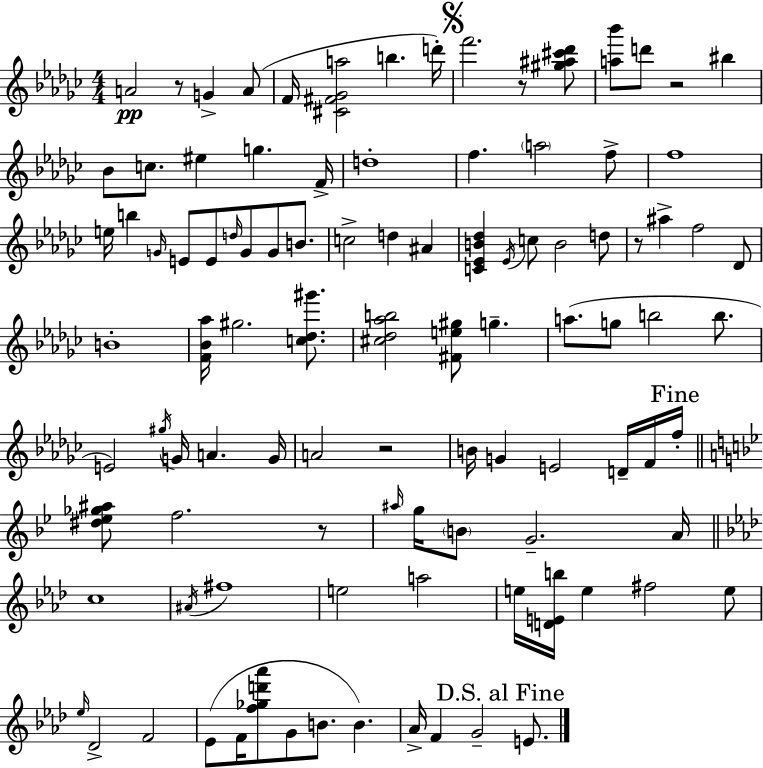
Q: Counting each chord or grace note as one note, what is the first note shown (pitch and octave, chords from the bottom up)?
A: A4